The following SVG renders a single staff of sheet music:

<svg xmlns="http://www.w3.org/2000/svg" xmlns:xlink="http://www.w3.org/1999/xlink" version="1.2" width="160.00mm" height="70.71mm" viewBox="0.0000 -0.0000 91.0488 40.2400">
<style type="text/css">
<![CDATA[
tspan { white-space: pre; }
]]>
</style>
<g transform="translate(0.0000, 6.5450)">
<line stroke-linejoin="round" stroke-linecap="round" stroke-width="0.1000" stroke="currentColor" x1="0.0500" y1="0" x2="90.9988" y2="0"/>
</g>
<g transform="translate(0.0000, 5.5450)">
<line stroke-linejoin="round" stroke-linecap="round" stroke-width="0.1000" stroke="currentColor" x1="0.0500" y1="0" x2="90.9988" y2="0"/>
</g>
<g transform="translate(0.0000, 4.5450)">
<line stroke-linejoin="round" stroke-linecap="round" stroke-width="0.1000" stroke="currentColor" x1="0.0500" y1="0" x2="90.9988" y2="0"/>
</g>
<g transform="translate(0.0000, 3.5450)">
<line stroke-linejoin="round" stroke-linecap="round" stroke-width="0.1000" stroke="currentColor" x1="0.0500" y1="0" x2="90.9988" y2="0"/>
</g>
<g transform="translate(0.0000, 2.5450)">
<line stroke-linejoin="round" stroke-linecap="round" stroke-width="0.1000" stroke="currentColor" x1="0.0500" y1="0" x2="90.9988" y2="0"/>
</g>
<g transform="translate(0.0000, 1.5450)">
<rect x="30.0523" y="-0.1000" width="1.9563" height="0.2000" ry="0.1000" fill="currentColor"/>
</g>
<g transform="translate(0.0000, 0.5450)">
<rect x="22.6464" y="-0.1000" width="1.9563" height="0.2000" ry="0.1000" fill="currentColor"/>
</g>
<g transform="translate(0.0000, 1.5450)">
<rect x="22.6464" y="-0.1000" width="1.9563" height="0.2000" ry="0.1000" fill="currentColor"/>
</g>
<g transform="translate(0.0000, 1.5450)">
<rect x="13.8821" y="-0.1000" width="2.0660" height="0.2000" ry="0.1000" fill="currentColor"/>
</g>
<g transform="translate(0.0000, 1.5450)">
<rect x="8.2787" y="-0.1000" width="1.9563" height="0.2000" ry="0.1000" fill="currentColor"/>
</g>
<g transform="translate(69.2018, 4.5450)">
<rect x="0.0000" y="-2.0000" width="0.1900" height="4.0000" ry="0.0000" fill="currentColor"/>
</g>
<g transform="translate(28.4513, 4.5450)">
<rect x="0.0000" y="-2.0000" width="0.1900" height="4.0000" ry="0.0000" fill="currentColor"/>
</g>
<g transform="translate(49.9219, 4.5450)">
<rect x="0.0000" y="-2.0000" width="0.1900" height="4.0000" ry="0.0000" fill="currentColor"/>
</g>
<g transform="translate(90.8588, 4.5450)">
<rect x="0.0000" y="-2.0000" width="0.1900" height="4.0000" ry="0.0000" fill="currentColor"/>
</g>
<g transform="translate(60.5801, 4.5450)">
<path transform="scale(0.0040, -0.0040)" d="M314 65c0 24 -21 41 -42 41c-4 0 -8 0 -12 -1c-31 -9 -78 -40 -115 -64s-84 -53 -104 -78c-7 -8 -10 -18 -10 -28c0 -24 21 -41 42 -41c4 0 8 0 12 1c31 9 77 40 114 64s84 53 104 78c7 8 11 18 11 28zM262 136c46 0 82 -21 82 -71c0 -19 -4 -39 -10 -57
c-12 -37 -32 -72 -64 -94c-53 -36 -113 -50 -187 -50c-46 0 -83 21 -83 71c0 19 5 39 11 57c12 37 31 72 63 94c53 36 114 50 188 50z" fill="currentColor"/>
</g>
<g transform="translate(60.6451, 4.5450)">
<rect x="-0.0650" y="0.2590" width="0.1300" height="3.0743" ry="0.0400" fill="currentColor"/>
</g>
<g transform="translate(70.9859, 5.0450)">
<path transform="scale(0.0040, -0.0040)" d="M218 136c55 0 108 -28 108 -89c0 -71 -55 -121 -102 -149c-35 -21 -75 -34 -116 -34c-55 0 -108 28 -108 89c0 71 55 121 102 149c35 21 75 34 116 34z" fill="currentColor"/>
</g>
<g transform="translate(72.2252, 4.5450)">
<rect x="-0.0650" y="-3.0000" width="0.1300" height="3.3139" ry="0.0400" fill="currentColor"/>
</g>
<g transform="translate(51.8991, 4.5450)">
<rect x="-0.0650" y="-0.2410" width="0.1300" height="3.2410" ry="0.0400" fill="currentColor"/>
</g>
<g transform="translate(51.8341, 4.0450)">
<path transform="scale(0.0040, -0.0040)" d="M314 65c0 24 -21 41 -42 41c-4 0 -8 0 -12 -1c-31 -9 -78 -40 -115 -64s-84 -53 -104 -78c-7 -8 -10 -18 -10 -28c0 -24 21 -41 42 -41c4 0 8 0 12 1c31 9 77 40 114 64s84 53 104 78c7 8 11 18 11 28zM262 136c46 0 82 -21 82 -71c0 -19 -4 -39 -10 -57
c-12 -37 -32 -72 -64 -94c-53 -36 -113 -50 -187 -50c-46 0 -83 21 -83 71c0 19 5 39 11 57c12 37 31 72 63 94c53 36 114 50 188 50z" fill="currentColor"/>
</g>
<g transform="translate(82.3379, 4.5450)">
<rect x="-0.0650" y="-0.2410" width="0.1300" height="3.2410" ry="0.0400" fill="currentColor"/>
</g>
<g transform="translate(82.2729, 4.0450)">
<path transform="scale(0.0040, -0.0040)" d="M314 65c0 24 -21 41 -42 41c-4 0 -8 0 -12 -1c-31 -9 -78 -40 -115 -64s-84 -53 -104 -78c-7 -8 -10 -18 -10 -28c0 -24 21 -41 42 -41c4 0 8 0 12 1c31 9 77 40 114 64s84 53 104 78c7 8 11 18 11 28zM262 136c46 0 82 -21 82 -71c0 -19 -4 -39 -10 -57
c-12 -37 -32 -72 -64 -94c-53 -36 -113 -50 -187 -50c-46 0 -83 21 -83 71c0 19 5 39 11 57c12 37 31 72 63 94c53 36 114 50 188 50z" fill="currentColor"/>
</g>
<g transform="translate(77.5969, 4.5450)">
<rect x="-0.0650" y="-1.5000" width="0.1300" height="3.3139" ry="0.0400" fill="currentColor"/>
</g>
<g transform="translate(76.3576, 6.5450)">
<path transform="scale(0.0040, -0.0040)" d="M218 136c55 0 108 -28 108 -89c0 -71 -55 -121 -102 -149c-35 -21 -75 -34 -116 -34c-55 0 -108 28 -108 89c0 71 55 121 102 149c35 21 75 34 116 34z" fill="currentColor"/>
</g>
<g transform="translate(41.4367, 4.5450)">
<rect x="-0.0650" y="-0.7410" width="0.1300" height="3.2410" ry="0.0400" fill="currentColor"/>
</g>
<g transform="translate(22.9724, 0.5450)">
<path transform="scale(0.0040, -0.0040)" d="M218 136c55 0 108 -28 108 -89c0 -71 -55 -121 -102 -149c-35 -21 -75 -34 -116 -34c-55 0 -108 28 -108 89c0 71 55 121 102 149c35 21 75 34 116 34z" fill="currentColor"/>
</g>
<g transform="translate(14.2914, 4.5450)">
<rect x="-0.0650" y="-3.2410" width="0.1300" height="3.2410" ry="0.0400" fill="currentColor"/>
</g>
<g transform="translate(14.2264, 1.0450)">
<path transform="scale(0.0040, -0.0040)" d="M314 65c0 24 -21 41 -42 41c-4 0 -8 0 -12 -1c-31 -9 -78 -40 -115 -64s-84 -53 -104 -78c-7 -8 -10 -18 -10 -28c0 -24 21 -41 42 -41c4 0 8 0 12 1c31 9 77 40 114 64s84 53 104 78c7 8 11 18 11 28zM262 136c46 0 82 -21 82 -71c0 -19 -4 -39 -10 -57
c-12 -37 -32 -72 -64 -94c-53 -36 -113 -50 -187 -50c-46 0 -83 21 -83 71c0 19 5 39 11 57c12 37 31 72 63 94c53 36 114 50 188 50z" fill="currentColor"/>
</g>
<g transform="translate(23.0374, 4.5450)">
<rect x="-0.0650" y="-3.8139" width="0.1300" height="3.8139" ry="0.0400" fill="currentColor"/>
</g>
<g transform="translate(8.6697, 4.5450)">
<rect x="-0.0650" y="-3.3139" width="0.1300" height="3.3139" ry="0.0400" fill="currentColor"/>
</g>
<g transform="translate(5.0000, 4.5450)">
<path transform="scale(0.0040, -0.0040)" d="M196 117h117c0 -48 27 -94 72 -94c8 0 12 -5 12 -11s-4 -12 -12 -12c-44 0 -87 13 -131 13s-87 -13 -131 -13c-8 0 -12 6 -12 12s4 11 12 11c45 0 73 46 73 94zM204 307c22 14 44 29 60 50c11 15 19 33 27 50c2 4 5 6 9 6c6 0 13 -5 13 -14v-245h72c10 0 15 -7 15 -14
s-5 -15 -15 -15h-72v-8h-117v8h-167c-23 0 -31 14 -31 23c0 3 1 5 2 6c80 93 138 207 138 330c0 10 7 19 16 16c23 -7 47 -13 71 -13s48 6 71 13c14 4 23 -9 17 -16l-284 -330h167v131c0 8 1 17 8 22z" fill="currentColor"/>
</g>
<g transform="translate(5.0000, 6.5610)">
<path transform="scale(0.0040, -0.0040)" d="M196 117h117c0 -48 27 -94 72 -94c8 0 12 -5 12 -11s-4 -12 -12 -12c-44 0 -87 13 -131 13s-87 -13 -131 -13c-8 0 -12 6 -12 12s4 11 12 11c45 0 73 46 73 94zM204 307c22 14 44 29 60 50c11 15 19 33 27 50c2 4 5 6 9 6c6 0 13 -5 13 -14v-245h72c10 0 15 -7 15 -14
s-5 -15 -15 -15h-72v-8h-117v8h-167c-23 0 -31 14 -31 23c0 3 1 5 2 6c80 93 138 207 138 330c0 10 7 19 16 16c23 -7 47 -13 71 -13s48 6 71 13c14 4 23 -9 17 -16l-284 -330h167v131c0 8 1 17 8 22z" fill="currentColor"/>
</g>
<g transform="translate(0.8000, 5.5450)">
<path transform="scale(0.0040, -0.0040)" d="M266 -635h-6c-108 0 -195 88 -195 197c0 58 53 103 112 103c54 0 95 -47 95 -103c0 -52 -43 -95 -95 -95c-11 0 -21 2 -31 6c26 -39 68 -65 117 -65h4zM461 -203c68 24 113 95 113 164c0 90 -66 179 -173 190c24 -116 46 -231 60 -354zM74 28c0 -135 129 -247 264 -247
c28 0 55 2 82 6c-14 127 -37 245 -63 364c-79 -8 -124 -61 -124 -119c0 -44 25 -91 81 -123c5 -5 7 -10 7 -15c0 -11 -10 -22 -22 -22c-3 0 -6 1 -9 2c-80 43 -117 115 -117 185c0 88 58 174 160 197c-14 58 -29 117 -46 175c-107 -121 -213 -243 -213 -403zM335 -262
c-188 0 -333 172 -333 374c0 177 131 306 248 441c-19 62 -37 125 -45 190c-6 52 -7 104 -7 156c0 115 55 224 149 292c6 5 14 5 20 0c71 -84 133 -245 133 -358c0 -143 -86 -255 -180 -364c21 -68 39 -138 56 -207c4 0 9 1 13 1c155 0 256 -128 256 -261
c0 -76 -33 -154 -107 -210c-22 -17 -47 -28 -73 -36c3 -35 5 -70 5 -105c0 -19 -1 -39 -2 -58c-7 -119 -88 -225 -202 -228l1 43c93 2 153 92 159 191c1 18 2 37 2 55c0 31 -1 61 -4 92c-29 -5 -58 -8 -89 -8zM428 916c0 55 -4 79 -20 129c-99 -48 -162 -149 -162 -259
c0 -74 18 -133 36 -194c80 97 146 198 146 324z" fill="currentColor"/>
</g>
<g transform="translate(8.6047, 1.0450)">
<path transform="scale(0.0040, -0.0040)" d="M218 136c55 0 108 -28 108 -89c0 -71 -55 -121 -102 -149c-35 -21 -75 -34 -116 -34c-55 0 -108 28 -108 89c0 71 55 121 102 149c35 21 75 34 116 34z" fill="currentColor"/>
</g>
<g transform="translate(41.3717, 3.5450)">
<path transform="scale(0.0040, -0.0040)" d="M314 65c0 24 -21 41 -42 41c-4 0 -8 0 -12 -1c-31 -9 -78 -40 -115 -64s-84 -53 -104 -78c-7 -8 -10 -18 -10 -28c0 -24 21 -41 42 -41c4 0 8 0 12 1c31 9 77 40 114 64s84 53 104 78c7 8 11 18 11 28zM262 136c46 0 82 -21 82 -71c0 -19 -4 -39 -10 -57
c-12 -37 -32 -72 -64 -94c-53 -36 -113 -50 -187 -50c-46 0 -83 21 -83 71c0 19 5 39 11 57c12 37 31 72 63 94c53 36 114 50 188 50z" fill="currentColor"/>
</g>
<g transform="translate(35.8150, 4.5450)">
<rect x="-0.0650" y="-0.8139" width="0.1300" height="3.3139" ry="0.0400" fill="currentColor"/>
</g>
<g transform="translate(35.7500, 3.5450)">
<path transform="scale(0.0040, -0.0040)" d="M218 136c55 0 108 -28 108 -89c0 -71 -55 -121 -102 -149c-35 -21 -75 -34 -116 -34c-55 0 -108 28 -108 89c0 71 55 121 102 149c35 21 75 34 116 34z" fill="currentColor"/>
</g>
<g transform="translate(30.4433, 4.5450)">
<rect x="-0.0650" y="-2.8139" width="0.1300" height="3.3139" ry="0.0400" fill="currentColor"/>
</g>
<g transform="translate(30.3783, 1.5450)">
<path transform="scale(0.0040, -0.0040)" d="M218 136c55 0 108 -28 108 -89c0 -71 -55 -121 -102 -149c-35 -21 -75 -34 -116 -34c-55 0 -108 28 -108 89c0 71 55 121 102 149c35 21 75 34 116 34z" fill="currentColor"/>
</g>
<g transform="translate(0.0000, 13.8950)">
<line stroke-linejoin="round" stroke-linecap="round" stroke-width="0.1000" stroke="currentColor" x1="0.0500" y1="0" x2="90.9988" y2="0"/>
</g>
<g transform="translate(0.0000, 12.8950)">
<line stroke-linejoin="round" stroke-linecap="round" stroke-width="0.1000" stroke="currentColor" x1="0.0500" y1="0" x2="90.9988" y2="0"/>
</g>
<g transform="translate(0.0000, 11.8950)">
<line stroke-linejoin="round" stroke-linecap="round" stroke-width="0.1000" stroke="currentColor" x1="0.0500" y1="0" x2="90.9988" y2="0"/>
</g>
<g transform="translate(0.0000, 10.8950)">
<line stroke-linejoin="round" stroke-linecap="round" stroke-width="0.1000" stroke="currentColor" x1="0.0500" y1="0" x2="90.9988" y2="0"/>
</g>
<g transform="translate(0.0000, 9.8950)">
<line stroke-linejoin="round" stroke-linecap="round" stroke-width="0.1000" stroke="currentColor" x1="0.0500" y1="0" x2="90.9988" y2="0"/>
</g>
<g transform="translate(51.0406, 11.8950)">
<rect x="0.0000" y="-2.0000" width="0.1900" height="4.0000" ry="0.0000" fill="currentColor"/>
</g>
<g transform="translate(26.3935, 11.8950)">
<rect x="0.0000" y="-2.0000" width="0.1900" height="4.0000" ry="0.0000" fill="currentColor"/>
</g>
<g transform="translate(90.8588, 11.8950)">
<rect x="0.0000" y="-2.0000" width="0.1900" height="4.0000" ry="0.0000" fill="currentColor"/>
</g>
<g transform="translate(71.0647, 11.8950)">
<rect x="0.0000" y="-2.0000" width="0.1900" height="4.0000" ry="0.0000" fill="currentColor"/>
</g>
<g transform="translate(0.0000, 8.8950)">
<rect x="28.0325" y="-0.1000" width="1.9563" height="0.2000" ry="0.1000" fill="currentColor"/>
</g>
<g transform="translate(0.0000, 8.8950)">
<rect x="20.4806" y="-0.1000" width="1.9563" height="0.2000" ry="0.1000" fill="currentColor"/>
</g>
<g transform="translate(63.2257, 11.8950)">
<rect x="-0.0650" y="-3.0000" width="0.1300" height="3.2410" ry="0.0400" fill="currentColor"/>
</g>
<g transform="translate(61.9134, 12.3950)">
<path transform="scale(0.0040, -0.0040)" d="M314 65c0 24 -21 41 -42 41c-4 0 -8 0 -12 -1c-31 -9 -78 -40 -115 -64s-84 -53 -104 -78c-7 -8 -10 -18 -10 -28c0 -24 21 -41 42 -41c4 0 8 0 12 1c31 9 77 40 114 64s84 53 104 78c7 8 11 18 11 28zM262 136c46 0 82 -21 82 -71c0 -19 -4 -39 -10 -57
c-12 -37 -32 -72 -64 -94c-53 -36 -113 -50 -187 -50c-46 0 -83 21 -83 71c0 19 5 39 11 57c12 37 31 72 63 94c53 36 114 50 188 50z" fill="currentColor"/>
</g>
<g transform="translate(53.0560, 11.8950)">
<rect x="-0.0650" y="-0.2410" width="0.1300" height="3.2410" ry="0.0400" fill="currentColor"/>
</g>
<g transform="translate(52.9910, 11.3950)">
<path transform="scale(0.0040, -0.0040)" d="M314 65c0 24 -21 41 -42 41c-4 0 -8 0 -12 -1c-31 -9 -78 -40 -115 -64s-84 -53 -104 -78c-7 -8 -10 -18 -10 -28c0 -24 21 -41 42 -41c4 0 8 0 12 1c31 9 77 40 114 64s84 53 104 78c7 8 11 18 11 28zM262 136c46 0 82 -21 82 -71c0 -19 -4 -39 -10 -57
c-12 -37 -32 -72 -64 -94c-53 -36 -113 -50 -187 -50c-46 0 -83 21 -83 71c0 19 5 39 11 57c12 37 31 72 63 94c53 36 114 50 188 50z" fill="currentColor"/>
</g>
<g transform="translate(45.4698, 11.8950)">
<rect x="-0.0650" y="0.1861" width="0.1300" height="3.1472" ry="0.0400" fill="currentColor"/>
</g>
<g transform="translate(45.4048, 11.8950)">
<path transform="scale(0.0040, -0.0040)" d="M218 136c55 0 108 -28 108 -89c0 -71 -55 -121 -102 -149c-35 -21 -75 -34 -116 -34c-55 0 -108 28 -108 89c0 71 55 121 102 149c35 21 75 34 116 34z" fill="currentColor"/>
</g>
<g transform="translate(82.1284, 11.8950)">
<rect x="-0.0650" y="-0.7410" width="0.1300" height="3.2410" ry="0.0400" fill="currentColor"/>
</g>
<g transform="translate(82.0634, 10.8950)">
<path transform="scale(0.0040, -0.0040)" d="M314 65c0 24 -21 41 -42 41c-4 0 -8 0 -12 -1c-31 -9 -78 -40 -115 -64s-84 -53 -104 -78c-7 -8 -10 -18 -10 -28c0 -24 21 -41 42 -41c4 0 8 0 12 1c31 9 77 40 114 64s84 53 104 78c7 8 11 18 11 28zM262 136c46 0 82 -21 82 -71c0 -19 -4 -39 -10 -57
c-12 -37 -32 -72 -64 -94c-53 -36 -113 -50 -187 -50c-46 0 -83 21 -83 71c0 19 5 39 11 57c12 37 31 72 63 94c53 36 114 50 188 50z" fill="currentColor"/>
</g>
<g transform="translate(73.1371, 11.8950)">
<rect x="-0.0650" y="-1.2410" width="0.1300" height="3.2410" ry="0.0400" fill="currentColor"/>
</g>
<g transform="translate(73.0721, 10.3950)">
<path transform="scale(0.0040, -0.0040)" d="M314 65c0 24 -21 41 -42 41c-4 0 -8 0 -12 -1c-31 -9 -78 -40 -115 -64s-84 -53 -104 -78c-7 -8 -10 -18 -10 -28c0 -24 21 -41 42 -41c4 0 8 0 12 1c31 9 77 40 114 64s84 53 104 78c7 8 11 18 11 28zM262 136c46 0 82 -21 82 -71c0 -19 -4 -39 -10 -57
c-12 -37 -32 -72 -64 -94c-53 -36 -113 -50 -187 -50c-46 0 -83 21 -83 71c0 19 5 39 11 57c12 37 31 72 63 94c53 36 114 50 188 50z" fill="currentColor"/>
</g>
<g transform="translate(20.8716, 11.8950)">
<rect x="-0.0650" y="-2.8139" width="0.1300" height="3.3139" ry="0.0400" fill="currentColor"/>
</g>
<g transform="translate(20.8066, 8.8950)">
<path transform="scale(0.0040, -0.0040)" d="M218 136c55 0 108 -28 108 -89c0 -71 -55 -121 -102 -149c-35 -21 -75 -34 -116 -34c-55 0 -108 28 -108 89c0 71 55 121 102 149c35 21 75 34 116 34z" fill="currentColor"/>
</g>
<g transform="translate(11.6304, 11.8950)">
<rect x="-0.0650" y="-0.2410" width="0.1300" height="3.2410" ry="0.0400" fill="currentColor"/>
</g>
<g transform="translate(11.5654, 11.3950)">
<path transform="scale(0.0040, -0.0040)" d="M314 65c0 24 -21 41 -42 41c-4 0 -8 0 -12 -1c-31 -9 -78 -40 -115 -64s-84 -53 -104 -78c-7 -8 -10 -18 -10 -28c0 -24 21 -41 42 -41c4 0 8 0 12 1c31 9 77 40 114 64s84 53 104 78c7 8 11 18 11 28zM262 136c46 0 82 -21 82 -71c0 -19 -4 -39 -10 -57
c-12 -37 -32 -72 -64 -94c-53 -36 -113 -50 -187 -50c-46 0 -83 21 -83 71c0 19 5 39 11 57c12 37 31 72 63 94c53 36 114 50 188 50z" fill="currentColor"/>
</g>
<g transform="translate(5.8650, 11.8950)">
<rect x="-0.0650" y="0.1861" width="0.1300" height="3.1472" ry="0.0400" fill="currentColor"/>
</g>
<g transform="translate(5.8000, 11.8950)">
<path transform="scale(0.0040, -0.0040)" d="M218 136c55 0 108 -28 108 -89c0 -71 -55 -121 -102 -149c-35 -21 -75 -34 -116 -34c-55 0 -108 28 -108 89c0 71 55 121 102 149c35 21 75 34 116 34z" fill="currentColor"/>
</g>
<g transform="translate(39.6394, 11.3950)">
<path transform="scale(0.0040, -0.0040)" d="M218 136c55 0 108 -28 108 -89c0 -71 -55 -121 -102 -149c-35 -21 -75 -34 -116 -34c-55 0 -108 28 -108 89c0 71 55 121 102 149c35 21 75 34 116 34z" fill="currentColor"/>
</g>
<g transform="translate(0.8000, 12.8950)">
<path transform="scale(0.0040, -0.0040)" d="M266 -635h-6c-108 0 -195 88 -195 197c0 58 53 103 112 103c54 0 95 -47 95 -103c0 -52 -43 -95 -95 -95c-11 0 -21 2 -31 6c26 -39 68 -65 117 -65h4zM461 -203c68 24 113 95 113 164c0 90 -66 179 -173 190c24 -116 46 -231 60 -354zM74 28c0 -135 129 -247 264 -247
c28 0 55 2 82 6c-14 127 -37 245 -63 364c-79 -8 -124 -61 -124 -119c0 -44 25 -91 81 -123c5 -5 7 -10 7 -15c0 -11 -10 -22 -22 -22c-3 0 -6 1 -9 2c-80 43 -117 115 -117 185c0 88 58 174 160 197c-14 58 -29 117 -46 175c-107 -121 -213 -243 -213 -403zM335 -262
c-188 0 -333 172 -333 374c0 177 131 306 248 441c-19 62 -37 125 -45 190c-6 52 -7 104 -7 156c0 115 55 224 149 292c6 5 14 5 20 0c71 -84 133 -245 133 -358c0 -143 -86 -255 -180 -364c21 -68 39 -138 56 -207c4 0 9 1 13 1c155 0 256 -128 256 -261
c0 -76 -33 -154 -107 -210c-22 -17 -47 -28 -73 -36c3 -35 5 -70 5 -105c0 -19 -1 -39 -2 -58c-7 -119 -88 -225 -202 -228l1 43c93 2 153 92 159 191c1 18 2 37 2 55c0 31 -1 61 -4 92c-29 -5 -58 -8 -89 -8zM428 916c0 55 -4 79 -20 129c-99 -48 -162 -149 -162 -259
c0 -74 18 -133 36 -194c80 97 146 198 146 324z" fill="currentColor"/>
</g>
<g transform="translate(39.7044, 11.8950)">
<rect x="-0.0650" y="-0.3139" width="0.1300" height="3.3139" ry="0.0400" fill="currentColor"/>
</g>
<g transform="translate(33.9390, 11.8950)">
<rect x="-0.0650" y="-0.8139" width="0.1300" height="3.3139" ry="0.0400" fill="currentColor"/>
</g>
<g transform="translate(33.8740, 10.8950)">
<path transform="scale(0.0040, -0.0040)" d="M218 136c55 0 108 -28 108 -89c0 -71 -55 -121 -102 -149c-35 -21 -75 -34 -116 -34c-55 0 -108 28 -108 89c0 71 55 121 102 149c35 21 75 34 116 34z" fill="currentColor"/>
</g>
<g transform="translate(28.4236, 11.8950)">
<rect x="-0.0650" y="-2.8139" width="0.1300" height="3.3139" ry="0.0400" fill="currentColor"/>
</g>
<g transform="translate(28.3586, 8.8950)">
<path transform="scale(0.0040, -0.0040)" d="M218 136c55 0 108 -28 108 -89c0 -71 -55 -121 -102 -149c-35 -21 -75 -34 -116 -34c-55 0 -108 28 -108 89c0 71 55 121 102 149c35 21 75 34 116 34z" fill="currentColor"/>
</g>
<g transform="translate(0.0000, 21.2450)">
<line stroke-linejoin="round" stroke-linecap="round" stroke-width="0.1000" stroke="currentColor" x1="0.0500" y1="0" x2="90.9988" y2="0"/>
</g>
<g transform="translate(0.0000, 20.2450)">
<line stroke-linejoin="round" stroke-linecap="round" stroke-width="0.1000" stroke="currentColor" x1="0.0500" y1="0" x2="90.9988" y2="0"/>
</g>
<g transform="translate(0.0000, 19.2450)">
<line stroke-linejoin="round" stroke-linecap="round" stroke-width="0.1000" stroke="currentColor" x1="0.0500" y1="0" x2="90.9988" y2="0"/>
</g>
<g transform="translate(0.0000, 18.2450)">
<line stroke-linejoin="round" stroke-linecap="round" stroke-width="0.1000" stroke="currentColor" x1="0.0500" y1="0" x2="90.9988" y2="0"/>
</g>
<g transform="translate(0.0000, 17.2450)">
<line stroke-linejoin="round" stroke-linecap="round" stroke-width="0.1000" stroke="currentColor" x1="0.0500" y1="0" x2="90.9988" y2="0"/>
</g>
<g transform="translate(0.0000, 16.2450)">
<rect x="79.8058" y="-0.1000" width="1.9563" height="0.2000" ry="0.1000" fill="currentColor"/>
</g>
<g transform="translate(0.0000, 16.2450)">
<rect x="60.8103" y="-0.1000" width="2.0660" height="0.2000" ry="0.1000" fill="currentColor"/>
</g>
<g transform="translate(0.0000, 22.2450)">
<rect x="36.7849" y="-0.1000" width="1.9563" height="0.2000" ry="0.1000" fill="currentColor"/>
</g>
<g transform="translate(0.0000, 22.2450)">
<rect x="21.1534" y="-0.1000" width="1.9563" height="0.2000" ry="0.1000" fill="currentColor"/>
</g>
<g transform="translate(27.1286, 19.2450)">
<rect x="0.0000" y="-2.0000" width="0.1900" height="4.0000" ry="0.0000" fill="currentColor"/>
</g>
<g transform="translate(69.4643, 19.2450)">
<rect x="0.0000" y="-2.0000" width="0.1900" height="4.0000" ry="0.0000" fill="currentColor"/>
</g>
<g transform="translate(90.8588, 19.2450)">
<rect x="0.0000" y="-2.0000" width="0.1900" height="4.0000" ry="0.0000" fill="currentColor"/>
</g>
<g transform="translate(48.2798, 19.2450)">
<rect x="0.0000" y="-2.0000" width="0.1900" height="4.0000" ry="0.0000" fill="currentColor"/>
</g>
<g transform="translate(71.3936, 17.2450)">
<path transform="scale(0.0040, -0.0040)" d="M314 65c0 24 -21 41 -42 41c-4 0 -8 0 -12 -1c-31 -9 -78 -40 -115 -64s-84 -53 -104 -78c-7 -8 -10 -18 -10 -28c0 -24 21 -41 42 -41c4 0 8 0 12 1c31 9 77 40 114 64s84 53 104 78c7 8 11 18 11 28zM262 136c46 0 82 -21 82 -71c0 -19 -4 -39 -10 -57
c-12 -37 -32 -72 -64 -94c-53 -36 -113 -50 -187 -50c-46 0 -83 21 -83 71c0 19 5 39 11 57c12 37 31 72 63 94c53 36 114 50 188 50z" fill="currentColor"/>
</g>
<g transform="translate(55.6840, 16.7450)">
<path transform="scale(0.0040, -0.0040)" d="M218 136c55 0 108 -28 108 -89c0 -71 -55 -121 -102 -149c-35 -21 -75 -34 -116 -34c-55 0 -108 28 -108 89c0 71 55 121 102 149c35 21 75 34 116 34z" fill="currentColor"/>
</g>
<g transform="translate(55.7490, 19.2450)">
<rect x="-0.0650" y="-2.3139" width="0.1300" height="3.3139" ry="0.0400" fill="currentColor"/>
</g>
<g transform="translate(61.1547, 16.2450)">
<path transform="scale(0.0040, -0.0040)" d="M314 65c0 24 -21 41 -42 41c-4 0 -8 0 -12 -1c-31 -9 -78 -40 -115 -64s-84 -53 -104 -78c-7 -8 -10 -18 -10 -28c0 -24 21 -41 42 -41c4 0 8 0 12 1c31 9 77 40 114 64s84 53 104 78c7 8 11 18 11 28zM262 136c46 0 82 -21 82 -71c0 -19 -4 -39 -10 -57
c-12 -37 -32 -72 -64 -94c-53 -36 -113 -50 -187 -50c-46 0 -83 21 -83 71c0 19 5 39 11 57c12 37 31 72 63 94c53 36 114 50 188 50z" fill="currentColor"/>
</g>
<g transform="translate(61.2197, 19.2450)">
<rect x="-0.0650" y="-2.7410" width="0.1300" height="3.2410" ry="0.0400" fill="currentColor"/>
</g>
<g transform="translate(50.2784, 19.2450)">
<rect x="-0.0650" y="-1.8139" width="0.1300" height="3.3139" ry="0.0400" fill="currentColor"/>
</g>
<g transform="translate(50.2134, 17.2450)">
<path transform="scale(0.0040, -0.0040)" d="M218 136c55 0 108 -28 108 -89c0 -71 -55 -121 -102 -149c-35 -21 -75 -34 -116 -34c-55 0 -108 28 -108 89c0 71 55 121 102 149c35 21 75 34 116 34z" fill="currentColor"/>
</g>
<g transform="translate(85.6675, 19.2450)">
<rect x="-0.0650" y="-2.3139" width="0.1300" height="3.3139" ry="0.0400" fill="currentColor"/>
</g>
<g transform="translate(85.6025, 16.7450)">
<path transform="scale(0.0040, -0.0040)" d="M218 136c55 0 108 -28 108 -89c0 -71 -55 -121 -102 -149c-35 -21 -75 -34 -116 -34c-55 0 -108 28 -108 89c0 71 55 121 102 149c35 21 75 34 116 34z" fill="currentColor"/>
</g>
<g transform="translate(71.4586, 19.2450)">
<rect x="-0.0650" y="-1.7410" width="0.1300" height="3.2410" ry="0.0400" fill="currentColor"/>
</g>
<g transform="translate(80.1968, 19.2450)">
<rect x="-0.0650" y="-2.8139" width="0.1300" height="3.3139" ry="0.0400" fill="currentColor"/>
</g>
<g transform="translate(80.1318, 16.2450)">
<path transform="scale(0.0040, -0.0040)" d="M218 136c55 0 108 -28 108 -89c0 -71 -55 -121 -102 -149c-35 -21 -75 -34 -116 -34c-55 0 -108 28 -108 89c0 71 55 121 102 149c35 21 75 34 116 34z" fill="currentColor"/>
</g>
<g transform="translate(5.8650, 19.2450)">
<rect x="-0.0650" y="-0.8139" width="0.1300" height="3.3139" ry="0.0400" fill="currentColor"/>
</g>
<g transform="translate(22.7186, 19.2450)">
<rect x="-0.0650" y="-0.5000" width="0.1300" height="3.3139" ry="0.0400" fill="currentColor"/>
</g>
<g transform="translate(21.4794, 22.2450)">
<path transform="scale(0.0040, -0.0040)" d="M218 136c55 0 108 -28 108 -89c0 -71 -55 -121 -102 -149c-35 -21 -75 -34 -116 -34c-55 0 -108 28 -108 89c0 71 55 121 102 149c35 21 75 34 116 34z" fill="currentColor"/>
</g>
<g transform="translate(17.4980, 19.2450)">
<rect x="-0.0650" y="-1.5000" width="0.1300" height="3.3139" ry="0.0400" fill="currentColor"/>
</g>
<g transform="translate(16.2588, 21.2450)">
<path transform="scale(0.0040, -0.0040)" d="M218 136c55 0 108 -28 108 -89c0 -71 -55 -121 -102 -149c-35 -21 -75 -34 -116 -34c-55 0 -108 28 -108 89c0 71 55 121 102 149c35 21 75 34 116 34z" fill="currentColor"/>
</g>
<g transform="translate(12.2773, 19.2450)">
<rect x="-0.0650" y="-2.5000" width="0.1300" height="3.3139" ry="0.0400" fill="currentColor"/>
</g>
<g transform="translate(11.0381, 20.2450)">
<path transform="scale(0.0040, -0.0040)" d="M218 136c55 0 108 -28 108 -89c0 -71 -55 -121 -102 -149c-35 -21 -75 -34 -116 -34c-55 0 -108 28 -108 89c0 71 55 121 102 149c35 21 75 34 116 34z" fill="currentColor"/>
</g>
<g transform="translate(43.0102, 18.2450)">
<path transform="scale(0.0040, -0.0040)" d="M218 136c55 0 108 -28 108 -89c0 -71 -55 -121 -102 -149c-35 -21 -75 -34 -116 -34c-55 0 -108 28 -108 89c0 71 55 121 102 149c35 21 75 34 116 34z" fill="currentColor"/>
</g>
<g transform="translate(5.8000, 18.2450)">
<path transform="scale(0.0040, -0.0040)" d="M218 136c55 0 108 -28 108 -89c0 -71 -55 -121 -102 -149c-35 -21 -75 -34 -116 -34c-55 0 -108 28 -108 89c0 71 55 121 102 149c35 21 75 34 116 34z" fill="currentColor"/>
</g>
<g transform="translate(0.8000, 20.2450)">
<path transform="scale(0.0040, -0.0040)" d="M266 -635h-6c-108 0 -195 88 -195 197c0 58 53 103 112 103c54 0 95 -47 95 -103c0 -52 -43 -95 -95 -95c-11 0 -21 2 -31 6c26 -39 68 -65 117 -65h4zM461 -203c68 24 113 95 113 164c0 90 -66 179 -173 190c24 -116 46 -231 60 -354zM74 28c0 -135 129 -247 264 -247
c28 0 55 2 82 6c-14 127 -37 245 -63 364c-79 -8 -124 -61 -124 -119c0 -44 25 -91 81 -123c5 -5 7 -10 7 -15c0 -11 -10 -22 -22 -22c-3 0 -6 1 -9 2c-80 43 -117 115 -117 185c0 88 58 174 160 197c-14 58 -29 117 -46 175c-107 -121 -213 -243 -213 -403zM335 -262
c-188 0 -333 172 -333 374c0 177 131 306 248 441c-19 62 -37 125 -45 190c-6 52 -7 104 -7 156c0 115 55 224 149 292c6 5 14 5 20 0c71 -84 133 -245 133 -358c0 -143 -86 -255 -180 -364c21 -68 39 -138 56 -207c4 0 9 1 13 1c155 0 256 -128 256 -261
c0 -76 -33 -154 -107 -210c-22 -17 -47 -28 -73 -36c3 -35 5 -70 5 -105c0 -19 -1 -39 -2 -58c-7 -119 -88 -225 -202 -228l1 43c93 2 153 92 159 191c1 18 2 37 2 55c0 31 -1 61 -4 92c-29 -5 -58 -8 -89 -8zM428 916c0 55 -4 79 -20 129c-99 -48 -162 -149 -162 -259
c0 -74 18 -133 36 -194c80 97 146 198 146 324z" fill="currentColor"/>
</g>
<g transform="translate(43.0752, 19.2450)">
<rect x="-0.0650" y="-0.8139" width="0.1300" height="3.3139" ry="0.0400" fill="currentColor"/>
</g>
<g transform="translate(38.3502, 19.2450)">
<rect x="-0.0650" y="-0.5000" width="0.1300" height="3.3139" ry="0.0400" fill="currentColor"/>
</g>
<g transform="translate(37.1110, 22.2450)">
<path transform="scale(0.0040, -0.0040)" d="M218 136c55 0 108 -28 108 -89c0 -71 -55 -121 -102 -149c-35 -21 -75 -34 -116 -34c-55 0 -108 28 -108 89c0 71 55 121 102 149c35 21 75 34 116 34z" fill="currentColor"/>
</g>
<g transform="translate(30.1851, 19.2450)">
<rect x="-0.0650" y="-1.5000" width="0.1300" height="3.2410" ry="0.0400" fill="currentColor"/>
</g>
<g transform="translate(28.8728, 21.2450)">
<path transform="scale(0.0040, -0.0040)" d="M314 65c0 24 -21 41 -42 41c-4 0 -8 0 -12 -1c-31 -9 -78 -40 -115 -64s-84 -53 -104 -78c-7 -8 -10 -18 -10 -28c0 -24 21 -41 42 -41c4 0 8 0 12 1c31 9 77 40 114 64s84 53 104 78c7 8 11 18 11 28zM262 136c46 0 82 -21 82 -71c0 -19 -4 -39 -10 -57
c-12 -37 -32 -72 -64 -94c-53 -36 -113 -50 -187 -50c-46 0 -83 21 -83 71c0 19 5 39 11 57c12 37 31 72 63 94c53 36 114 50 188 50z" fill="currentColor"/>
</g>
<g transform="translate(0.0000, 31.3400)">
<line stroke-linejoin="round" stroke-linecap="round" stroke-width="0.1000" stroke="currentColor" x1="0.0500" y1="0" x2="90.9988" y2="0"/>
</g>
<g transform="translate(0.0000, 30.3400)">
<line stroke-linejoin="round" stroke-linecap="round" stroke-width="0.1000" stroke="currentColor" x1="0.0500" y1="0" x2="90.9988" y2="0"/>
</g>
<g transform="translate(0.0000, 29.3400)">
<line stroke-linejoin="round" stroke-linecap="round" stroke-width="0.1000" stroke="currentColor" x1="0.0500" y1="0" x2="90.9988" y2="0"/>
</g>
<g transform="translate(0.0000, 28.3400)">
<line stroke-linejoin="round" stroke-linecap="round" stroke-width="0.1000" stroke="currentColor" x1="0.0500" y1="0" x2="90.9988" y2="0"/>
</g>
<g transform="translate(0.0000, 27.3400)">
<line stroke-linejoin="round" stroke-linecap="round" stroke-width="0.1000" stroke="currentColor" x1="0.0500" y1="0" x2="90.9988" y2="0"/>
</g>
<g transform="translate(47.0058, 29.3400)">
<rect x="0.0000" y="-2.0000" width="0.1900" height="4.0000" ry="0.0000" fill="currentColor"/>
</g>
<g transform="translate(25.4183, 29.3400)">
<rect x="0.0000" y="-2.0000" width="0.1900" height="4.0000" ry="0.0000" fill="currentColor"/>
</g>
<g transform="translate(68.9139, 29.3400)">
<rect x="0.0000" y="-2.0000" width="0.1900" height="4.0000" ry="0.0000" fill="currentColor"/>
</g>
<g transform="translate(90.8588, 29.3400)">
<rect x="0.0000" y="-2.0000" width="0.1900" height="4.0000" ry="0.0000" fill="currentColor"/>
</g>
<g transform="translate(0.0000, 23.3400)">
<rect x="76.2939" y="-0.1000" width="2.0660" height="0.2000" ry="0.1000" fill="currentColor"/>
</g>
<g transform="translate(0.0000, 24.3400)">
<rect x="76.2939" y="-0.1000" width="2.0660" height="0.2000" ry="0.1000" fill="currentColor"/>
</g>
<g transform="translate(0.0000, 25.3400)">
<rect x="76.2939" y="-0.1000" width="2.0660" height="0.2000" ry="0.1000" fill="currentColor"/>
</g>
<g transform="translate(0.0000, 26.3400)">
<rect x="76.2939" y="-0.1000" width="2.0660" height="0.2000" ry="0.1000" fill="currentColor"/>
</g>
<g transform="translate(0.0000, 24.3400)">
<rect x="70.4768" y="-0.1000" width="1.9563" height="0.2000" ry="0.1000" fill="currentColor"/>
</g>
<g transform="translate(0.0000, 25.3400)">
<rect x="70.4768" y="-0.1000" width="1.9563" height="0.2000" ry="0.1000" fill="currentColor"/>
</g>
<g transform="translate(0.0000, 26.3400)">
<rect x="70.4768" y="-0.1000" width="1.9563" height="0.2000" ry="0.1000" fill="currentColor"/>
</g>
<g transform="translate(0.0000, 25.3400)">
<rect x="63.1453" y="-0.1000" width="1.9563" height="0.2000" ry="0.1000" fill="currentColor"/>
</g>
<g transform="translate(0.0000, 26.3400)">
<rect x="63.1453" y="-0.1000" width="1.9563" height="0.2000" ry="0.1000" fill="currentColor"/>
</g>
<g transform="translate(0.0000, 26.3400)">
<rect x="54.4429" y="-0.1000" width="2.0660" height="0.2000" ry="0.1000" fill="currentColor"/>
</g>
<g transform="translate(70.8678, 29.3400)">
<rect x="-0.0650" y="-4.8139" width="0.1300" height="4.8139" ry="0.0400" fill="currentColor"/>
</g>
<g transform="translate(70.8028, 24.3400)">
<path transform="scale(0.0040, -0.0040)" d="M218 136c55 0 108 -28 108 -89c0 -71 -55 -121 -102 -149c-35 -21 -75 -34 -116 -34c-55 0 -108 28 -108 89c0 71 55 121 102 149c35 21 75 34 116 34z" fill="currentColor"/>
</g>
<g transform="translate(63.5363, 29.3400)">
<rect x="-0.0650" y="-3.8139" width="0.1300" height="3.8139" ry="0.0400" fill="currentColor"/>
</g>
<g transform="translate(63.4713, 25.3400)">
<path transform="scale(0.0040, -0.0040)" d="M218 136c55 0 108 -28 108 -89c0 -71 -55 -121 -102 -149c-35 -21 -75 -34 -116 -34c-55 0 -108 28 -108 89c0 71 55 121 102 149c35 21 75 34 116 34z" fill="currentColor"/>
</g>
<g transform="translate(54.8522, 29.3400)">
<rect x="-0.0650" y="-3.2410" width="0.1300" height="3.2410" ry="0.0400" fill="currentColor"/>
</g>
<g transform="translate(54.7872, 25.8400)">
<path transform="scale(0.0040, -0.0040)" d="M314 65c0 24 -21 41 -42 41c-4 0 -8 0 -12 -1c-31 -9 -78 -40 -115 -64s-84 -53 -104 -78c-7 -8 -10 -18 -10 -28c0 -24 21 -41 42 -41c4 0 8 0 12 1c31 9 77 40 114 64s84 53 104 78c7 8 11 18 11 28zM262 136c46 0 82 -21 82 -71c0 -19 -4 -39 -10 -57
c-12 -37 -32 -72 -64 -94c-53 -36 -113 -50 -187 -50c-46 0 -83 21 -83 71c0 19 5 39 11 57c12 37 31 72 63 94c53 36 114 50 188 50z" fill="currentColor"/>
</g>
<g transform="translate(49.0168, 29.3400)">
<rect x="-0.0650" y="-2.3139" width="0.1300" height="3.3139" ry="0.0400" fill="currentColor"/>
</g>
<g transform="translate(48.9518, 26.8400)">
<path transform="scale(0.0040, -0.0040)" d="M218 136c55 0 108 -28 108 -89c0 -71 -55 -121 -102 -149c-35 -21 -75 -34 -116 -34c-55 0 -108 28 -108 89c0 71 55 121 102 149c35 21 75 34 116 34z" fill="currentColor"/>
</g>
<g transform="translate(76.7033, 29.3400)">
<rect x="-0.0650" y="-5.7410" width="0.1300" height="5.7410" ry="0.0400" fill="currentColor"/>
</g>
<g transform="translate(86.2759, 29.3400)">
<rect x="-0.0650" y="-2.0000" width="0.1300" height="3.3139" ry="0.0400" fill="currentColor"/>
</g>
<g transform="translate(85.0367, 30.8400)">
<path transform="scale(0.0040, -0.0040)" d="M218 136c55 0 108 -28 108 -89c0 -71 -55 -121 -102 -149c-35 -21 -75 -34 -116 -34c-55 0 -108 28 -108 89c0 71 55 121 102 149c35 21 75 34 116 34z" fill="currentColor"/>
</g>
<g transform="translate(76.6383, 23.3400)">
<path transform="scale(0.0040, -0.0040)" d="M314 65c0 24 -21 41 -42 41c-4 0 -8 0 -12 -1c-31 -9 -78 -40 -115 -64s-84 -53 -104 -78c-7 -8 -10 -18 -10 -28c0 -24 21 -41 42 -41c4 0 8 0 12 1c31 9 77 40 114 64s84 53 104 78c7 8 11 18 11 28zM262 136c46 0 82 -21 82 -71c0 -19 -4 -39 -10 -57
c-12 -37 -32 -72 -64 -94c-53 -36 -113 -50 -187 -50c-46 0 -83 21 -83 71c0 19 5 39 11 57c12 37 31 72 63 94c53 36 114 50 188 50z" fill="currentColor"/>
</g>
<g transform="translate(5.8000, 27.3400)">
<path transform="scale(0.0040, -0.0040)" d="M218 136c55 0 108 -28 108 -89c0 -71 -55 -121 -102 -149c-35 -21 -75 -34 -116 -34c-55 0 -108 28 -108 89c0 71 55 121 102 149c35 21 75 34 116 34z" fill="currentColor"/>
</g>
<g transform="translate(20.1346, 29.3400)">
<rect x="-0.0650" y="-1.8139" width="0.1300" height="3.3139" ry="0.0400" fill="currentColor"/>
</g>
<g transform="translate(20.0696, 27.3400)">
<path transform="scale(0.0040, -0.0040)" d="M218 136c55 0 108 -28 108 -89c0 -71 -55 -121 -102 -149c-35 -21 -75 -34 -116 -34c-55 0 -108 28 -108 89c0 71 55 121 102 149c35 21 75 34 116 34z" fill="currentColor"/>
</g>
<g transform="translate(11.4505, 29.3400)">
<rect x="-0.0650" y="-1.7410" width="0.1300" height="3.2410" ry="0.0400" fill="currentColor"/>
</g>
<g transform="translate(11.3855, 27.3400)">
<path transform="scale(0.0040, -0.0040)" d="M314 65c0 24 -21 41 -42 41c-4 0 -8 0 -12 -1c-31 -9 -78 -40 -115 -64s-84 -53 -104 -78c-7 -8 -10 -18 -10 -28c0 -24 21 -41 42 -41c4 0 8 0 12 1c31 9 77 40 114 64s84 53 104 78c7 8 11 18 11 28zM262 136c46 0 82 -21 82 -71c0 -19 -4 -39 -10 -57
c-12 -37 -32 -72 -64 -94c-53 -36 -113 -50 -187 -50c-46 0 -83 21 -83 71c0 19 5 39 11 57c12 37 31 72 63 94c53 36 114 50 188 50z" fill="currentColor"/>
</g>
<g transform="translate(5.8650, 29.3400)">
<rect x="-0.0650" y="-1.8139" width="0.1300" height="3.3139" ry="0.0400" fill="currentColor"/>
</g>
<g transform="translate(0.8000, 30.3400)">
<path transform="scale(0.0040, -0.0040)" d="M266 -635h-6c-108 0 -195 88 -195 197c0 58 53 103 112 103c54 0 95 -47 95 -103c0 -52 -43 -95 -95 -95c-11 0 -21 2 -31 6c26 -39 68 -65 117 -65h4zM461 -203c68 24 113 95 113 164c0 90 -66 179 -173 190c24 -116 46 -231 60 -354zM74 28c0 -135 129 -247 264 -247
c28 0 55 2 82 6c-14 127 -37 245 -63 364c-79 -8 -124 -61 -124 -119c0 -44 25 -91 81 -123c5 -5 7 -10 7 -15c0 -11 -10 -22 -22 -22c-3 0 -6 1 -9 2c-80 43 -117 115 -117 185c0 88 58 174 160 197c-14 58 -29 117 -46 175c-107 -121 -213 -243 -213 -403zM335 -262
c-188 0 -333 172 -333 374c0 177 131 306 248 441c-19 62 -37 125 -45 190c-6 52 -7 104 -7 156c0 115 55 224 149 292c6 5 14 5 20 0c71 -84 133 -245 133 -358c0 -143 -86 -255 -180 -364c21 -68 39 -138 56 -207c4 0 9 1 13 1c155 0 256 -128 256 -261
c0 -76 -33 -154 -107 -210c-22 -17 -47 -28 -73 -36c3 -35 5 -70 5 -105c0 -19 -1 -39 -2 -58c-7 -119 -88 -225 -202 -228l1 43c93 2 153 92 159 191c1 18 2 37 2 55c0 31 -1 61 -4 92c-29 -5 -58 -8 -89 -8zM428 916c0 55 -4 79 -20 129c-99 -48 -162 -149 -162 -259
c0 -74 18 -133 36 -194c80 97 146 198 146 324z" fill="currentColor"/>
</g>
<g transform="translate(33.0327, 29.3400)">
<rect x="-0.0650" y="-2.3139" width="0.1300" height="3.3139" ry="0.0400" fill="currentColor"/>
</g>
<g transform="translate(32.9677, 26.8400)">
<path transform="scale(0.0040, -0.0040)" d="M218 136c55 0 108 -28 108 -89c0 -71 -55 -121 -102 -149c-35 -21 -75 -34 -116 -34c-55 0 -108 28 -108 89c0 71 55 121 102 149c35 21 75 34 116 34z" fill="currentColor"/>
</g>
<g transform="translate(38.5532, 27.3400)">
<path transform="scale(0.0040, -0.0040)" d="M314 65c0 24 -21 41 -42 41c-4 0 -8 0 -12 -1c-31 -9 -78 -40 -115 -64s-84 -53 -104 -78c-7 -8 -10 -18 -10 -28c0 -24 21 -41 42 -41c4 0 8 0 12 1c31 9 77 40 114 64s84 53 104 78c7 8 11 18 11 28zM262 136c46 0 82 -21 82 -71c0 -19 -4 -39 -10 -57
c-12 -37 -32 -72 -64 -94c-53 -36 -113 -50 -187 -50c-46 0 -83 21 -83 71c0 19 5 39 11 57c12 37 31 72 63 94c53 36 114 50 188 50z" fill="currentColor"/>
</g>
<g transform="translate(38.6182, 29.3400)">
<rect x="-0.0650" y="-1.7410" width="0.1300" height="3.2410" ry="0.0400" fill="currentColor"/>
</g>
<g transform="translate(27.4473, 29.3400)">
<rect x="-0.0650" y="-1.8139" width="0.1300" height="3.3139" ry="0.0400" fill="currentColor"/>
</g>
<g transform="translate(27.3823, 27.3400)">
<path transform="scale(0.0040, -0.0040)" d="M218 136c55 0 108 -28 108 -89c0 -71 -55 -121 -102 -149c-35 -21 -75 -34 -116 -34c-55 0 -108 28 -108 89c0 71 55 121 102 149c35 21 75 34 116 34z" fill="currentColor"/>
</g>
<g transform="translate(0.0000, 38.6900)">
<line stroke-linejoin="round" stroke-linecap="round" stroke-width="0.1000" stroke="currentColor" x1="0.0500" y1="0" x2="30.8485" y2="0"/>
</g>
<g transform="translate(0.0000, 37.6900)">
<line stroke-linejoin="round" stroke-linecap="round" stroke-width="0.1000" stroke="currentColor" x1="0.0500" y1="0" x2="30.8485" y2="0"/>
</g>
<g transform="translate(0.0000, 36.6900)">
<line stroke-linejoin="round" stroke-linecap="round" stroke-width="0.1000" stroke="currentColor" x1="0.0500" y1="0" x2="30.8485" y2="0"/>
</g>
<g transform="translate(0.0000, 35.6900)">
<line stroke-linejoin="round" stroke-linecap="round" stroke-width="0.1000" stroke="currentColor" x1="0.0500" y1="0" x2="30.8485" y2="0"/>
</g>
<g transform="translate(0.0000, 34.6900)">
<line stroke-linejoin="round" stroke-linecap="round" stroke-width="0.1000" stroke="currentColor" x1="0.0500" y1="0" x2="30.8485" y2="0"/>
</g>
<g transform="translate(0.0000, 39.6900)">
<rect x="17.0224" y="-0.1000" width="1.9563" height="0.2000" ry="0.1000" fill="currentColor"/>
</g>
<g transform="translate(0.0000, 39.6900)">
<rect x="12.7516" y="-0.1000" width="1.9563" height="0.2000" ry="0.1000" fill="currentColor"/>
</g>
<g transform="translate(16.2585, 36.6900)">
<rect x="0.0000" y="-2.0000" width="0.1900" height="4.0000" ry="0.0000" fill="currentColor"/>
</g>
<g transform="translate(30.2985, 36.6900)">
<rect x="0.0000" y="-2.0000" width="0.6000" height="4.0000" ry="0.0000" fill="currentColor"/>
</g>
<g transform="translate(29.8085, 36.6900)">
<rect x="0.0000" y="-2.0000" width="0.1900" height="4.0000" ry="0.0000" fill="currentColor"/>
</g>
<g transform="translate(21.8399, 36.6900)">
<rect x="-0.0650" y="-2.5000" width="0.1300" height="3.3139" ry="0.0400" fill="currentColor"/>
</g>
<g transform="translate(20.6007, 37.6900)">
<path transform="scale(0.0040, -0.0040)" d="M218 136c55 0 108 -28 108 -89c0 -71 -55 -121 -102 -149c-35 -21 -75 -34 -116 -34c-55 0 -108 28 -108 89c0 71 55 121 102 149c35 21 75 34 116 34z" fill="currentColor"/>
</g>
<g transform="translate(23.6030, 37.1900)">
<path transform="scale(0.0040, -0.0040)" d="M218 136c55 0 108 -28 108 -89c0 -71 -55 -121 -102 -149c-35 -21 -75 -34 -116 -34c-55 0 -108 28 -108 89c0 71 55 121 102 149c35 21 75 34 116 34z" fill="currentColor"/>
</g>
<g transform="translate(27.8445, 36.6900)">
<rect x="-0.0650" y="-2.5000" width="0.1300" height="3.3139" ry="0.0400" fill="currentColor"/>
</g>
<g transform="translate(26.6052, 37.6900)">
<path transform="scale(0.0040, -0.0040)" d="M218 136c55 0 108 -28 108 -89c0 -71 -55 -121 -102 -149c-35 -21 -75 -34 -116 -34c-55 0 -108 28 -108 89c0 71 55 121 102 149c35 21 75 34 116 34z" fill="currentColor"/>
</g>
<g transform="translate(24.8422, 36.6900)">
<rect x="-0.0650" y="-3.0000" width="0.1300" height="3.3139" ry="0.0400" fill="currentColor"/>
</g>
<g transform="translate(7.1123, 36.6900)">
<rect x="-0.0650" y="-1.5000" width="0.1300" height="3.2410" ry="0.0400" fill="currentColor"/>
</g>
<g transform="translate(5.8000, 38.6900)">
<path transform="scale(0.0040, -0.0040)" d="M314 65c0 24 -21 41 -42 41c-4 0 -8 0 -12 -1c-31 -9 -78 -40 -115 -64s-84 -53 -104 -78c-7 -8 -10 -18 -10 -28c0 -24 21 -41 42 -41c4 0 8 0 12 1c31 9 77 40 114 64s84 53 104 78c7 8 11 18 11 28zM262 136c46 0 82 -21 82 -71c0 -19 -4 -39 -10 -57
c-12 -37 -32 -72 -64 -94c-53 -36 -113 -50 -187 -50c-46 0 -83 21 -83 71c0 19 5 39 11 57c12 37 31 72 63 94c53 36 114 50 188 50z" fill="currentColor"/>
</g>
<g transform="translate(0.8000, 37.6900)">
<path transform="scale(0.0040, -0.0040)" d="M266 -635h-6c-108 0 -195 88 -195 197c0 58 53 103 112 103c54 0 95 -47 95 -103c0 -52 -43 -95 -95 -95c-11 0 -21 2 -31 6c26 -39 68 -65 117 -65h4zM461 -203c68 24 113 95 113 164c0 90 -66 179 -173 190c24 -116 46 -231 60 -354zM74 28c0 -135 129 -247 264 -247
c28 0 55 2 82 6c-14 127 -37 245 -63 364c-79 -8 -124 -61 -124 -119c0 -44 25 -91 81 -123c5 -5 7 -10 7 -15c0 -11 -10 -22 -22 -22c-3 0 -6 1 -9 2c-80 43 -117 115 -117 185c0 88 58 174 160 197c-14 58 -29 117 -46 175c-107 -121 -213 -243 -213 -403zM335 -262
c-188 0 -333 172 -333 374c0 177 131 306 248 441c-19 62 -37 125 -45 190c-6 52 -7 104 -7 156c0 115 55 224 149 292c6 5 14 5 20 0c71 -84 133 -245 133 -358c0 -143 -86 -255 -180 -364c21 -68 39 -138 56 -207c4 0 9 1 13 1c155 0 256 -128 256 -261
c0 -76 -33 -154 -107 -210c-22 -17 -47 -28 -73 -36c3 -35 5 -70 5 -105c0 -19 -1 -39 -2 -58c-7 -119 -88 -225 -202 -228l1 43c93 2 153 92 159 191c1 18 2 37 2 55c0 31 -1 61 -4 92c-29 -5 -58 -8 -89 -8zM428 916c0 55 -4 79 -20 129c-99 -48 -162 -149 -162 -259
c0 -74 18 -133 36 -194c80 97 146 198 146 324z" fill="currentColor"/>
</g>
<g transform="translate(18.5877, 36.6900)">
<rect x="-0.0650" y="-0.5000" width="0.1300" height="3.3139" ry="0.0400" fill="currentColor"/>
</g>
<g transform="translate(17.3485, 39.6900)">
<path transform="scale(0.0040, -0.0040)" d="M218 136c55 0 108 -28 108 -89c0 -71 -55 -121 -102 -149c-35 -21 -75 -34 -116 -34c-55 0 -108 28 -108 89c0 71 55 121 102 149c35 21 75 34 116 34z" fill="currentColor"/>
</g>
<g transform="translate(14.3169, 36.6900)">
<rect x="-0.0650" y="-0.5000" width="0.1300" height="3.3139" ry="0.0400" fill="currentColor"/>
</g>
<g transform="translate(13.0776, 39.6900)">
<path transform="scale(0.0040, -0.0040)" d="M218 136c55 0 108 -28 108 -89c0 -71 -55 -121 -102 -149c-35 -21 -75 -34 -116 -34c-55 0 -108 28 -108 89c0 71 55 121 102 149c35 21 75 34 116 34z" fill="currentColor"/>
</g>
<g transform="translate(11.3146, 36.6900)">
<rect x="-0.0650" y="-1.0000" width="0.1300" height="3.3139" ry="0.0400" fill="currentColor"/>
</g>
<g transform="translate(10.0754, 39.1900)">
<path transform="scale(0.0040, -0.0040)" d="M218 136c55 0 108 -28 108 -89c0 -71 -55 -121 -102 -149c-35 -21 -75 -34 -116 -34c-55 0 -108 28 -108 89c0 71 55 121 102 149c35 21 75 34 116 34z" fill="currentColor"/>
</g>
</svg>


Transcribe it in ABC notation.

X:1
T:
M:4/4
L:1/8
K:C
b2 b4 c'2 | a2 d2 d4 | c4 B4 | A2 E2 c4 |
B2 c4 a2 | a2 d2 c2 B2 | c4 A4 | e4 d4 |
d2 G2 E2 C2 | E4 C2 d2 | f2 g2 a4 | f4 a2 g2 |
f2 f4 f2 | f2 g2 f4 | g2 b4 c'2 | e'2 g'4 F2 |
E4 D2 C2 | C2 G2 A2 G2 |]